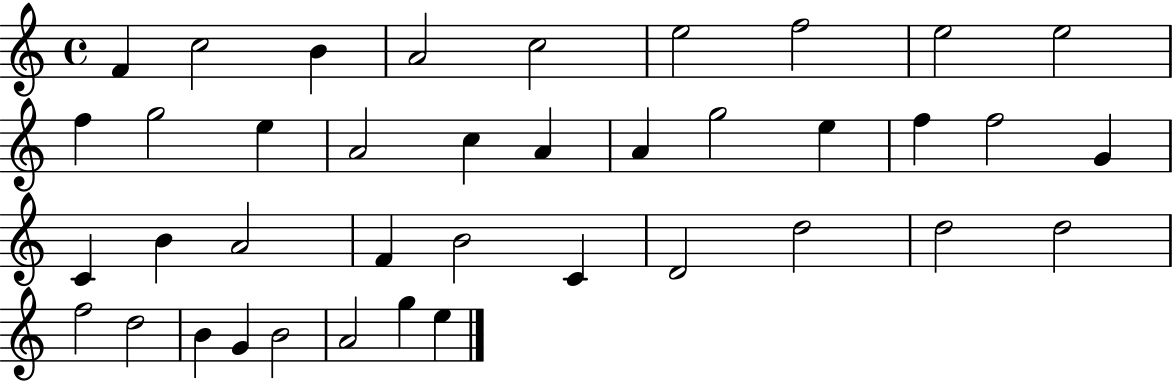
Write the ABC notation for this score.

X:1
T:
M:C
L:1/8
K:C
F2 c4 B2 | A4 c4 | e4 f4 | e4 e4 |
f2 g4 e2 | A4 c2 A2 | A2 g4 e2 | f2 f4 G2 |
C2 B2 A4 | F2 B4 C2 | D4 d4 | d4 d4 |
f4 d4 | B2 G2 B4 | A4 g2 e2 |]